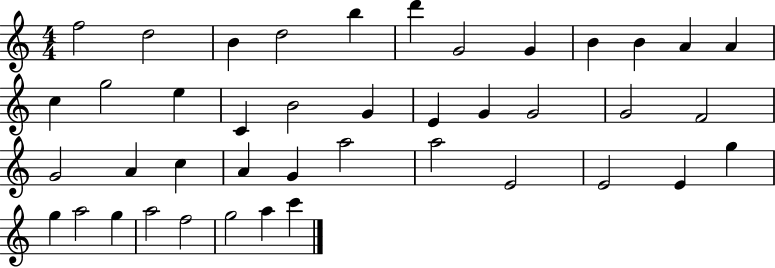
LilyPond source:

{
  \clef treble
  \numericTimeSignature
  \time 4/4
  \key c \major
  f''2 d''2 | b'4 d''2 b''4 | d'''4 g'2 g'4 | b'4 b'4 a'4 a'4 | \break c''4 g''2 e''4 | c'4 b'2 g'4 | e'4 g'4 g'2 | g'2 f'2 | \break g'2 a'4 c''4 | a'4 g'4 a''2 | a''2 e'2 | e'2 e'4 g''4 | \break g''4 a''2 g''4 | a''2 f''2 | g''2 a''4 c'''4 | \bar "|."
}